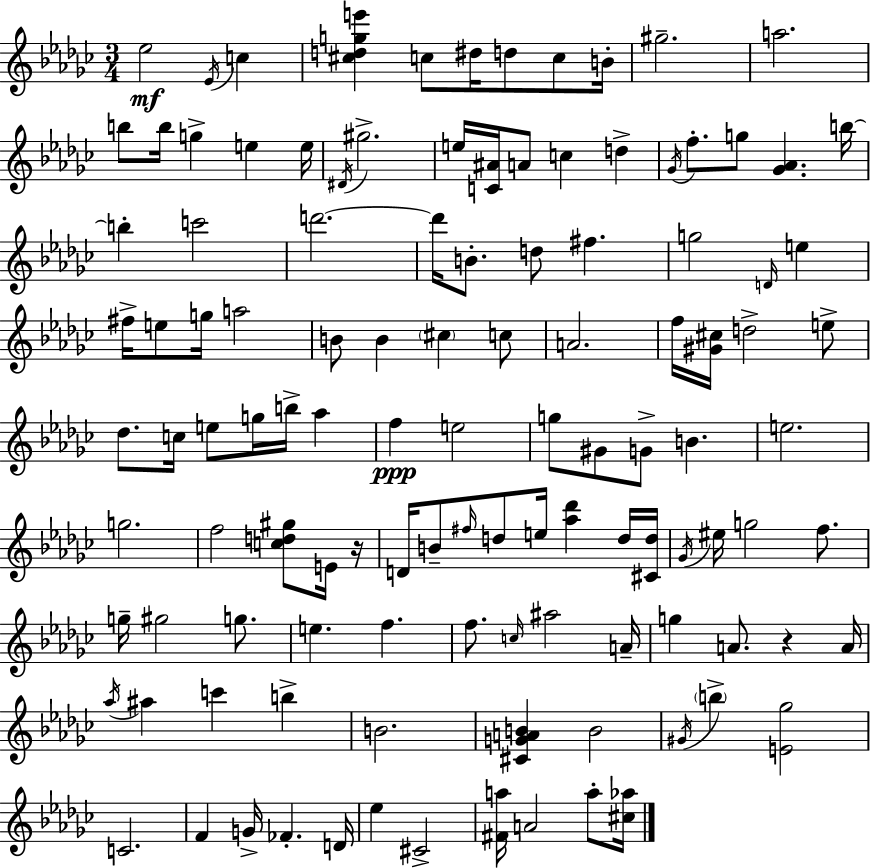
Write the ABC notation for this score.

X:1
T:
M:3/4
L:1/8
K:Ebm
!mf!e4 {/E/2} =c2 | [^c=d=g=e']2 =c ^d/2 =d =c .=B/2 | !tenuto!^g6 | =a6 |
=b =b/2 !accent!=g2 =e2 =e/2 | {/^D/2} !accent!^g6 | =e/2 [=C^A]/2 =A =c2 !accent!=d2 | {/G/2} .f3/2 =g [_GA]3 =b/2- |
.=b2 =c'4 | =d'6- | =d'/2 .=B3/2 =d ^f3 | =g4 {=D/2} =e2 |
!accent!^f/2 =e =g/2 =a4 | =B =B2 ^c2 =c | =A6 | f/2 [^G^c]/2 !accent!=d4 !accent!=e |
d3/2 =c/2 =e =g/2 !accent!=b/2 a2 | !ppp!f2 =e4 | =g ^G !accent!=G =B3 | =e6 |
=g6 | f4 [=c=d^g] =E/2 z/2 | =D/2 !tenuto!=B {^f/2} =d =e/2 [a_d']2 =d/2 [^C=d]/2 | {/G/2} ^e/2 =g4 f3/2 |
!tenuto!=g/2 ^g4 =g3/2 | =e3 f3 | f3/2 {=c/2} ^a4 !tenuto!=A/2 | =g2 =A3/2 z2 =A/2 |
{/a/2} ^a2 =c'2 !accent!=b2 | =B6 | [^C=G=A=B]2 =B4 | {/^G/2} !accent!=b2 [=E_g]4 |
=C6 | F2 !accent!=G/2 ._F3 =D/2 | e2 !accent!^C4 | [^F=a]/2 =A4 .=a [^c_a]/2 |]